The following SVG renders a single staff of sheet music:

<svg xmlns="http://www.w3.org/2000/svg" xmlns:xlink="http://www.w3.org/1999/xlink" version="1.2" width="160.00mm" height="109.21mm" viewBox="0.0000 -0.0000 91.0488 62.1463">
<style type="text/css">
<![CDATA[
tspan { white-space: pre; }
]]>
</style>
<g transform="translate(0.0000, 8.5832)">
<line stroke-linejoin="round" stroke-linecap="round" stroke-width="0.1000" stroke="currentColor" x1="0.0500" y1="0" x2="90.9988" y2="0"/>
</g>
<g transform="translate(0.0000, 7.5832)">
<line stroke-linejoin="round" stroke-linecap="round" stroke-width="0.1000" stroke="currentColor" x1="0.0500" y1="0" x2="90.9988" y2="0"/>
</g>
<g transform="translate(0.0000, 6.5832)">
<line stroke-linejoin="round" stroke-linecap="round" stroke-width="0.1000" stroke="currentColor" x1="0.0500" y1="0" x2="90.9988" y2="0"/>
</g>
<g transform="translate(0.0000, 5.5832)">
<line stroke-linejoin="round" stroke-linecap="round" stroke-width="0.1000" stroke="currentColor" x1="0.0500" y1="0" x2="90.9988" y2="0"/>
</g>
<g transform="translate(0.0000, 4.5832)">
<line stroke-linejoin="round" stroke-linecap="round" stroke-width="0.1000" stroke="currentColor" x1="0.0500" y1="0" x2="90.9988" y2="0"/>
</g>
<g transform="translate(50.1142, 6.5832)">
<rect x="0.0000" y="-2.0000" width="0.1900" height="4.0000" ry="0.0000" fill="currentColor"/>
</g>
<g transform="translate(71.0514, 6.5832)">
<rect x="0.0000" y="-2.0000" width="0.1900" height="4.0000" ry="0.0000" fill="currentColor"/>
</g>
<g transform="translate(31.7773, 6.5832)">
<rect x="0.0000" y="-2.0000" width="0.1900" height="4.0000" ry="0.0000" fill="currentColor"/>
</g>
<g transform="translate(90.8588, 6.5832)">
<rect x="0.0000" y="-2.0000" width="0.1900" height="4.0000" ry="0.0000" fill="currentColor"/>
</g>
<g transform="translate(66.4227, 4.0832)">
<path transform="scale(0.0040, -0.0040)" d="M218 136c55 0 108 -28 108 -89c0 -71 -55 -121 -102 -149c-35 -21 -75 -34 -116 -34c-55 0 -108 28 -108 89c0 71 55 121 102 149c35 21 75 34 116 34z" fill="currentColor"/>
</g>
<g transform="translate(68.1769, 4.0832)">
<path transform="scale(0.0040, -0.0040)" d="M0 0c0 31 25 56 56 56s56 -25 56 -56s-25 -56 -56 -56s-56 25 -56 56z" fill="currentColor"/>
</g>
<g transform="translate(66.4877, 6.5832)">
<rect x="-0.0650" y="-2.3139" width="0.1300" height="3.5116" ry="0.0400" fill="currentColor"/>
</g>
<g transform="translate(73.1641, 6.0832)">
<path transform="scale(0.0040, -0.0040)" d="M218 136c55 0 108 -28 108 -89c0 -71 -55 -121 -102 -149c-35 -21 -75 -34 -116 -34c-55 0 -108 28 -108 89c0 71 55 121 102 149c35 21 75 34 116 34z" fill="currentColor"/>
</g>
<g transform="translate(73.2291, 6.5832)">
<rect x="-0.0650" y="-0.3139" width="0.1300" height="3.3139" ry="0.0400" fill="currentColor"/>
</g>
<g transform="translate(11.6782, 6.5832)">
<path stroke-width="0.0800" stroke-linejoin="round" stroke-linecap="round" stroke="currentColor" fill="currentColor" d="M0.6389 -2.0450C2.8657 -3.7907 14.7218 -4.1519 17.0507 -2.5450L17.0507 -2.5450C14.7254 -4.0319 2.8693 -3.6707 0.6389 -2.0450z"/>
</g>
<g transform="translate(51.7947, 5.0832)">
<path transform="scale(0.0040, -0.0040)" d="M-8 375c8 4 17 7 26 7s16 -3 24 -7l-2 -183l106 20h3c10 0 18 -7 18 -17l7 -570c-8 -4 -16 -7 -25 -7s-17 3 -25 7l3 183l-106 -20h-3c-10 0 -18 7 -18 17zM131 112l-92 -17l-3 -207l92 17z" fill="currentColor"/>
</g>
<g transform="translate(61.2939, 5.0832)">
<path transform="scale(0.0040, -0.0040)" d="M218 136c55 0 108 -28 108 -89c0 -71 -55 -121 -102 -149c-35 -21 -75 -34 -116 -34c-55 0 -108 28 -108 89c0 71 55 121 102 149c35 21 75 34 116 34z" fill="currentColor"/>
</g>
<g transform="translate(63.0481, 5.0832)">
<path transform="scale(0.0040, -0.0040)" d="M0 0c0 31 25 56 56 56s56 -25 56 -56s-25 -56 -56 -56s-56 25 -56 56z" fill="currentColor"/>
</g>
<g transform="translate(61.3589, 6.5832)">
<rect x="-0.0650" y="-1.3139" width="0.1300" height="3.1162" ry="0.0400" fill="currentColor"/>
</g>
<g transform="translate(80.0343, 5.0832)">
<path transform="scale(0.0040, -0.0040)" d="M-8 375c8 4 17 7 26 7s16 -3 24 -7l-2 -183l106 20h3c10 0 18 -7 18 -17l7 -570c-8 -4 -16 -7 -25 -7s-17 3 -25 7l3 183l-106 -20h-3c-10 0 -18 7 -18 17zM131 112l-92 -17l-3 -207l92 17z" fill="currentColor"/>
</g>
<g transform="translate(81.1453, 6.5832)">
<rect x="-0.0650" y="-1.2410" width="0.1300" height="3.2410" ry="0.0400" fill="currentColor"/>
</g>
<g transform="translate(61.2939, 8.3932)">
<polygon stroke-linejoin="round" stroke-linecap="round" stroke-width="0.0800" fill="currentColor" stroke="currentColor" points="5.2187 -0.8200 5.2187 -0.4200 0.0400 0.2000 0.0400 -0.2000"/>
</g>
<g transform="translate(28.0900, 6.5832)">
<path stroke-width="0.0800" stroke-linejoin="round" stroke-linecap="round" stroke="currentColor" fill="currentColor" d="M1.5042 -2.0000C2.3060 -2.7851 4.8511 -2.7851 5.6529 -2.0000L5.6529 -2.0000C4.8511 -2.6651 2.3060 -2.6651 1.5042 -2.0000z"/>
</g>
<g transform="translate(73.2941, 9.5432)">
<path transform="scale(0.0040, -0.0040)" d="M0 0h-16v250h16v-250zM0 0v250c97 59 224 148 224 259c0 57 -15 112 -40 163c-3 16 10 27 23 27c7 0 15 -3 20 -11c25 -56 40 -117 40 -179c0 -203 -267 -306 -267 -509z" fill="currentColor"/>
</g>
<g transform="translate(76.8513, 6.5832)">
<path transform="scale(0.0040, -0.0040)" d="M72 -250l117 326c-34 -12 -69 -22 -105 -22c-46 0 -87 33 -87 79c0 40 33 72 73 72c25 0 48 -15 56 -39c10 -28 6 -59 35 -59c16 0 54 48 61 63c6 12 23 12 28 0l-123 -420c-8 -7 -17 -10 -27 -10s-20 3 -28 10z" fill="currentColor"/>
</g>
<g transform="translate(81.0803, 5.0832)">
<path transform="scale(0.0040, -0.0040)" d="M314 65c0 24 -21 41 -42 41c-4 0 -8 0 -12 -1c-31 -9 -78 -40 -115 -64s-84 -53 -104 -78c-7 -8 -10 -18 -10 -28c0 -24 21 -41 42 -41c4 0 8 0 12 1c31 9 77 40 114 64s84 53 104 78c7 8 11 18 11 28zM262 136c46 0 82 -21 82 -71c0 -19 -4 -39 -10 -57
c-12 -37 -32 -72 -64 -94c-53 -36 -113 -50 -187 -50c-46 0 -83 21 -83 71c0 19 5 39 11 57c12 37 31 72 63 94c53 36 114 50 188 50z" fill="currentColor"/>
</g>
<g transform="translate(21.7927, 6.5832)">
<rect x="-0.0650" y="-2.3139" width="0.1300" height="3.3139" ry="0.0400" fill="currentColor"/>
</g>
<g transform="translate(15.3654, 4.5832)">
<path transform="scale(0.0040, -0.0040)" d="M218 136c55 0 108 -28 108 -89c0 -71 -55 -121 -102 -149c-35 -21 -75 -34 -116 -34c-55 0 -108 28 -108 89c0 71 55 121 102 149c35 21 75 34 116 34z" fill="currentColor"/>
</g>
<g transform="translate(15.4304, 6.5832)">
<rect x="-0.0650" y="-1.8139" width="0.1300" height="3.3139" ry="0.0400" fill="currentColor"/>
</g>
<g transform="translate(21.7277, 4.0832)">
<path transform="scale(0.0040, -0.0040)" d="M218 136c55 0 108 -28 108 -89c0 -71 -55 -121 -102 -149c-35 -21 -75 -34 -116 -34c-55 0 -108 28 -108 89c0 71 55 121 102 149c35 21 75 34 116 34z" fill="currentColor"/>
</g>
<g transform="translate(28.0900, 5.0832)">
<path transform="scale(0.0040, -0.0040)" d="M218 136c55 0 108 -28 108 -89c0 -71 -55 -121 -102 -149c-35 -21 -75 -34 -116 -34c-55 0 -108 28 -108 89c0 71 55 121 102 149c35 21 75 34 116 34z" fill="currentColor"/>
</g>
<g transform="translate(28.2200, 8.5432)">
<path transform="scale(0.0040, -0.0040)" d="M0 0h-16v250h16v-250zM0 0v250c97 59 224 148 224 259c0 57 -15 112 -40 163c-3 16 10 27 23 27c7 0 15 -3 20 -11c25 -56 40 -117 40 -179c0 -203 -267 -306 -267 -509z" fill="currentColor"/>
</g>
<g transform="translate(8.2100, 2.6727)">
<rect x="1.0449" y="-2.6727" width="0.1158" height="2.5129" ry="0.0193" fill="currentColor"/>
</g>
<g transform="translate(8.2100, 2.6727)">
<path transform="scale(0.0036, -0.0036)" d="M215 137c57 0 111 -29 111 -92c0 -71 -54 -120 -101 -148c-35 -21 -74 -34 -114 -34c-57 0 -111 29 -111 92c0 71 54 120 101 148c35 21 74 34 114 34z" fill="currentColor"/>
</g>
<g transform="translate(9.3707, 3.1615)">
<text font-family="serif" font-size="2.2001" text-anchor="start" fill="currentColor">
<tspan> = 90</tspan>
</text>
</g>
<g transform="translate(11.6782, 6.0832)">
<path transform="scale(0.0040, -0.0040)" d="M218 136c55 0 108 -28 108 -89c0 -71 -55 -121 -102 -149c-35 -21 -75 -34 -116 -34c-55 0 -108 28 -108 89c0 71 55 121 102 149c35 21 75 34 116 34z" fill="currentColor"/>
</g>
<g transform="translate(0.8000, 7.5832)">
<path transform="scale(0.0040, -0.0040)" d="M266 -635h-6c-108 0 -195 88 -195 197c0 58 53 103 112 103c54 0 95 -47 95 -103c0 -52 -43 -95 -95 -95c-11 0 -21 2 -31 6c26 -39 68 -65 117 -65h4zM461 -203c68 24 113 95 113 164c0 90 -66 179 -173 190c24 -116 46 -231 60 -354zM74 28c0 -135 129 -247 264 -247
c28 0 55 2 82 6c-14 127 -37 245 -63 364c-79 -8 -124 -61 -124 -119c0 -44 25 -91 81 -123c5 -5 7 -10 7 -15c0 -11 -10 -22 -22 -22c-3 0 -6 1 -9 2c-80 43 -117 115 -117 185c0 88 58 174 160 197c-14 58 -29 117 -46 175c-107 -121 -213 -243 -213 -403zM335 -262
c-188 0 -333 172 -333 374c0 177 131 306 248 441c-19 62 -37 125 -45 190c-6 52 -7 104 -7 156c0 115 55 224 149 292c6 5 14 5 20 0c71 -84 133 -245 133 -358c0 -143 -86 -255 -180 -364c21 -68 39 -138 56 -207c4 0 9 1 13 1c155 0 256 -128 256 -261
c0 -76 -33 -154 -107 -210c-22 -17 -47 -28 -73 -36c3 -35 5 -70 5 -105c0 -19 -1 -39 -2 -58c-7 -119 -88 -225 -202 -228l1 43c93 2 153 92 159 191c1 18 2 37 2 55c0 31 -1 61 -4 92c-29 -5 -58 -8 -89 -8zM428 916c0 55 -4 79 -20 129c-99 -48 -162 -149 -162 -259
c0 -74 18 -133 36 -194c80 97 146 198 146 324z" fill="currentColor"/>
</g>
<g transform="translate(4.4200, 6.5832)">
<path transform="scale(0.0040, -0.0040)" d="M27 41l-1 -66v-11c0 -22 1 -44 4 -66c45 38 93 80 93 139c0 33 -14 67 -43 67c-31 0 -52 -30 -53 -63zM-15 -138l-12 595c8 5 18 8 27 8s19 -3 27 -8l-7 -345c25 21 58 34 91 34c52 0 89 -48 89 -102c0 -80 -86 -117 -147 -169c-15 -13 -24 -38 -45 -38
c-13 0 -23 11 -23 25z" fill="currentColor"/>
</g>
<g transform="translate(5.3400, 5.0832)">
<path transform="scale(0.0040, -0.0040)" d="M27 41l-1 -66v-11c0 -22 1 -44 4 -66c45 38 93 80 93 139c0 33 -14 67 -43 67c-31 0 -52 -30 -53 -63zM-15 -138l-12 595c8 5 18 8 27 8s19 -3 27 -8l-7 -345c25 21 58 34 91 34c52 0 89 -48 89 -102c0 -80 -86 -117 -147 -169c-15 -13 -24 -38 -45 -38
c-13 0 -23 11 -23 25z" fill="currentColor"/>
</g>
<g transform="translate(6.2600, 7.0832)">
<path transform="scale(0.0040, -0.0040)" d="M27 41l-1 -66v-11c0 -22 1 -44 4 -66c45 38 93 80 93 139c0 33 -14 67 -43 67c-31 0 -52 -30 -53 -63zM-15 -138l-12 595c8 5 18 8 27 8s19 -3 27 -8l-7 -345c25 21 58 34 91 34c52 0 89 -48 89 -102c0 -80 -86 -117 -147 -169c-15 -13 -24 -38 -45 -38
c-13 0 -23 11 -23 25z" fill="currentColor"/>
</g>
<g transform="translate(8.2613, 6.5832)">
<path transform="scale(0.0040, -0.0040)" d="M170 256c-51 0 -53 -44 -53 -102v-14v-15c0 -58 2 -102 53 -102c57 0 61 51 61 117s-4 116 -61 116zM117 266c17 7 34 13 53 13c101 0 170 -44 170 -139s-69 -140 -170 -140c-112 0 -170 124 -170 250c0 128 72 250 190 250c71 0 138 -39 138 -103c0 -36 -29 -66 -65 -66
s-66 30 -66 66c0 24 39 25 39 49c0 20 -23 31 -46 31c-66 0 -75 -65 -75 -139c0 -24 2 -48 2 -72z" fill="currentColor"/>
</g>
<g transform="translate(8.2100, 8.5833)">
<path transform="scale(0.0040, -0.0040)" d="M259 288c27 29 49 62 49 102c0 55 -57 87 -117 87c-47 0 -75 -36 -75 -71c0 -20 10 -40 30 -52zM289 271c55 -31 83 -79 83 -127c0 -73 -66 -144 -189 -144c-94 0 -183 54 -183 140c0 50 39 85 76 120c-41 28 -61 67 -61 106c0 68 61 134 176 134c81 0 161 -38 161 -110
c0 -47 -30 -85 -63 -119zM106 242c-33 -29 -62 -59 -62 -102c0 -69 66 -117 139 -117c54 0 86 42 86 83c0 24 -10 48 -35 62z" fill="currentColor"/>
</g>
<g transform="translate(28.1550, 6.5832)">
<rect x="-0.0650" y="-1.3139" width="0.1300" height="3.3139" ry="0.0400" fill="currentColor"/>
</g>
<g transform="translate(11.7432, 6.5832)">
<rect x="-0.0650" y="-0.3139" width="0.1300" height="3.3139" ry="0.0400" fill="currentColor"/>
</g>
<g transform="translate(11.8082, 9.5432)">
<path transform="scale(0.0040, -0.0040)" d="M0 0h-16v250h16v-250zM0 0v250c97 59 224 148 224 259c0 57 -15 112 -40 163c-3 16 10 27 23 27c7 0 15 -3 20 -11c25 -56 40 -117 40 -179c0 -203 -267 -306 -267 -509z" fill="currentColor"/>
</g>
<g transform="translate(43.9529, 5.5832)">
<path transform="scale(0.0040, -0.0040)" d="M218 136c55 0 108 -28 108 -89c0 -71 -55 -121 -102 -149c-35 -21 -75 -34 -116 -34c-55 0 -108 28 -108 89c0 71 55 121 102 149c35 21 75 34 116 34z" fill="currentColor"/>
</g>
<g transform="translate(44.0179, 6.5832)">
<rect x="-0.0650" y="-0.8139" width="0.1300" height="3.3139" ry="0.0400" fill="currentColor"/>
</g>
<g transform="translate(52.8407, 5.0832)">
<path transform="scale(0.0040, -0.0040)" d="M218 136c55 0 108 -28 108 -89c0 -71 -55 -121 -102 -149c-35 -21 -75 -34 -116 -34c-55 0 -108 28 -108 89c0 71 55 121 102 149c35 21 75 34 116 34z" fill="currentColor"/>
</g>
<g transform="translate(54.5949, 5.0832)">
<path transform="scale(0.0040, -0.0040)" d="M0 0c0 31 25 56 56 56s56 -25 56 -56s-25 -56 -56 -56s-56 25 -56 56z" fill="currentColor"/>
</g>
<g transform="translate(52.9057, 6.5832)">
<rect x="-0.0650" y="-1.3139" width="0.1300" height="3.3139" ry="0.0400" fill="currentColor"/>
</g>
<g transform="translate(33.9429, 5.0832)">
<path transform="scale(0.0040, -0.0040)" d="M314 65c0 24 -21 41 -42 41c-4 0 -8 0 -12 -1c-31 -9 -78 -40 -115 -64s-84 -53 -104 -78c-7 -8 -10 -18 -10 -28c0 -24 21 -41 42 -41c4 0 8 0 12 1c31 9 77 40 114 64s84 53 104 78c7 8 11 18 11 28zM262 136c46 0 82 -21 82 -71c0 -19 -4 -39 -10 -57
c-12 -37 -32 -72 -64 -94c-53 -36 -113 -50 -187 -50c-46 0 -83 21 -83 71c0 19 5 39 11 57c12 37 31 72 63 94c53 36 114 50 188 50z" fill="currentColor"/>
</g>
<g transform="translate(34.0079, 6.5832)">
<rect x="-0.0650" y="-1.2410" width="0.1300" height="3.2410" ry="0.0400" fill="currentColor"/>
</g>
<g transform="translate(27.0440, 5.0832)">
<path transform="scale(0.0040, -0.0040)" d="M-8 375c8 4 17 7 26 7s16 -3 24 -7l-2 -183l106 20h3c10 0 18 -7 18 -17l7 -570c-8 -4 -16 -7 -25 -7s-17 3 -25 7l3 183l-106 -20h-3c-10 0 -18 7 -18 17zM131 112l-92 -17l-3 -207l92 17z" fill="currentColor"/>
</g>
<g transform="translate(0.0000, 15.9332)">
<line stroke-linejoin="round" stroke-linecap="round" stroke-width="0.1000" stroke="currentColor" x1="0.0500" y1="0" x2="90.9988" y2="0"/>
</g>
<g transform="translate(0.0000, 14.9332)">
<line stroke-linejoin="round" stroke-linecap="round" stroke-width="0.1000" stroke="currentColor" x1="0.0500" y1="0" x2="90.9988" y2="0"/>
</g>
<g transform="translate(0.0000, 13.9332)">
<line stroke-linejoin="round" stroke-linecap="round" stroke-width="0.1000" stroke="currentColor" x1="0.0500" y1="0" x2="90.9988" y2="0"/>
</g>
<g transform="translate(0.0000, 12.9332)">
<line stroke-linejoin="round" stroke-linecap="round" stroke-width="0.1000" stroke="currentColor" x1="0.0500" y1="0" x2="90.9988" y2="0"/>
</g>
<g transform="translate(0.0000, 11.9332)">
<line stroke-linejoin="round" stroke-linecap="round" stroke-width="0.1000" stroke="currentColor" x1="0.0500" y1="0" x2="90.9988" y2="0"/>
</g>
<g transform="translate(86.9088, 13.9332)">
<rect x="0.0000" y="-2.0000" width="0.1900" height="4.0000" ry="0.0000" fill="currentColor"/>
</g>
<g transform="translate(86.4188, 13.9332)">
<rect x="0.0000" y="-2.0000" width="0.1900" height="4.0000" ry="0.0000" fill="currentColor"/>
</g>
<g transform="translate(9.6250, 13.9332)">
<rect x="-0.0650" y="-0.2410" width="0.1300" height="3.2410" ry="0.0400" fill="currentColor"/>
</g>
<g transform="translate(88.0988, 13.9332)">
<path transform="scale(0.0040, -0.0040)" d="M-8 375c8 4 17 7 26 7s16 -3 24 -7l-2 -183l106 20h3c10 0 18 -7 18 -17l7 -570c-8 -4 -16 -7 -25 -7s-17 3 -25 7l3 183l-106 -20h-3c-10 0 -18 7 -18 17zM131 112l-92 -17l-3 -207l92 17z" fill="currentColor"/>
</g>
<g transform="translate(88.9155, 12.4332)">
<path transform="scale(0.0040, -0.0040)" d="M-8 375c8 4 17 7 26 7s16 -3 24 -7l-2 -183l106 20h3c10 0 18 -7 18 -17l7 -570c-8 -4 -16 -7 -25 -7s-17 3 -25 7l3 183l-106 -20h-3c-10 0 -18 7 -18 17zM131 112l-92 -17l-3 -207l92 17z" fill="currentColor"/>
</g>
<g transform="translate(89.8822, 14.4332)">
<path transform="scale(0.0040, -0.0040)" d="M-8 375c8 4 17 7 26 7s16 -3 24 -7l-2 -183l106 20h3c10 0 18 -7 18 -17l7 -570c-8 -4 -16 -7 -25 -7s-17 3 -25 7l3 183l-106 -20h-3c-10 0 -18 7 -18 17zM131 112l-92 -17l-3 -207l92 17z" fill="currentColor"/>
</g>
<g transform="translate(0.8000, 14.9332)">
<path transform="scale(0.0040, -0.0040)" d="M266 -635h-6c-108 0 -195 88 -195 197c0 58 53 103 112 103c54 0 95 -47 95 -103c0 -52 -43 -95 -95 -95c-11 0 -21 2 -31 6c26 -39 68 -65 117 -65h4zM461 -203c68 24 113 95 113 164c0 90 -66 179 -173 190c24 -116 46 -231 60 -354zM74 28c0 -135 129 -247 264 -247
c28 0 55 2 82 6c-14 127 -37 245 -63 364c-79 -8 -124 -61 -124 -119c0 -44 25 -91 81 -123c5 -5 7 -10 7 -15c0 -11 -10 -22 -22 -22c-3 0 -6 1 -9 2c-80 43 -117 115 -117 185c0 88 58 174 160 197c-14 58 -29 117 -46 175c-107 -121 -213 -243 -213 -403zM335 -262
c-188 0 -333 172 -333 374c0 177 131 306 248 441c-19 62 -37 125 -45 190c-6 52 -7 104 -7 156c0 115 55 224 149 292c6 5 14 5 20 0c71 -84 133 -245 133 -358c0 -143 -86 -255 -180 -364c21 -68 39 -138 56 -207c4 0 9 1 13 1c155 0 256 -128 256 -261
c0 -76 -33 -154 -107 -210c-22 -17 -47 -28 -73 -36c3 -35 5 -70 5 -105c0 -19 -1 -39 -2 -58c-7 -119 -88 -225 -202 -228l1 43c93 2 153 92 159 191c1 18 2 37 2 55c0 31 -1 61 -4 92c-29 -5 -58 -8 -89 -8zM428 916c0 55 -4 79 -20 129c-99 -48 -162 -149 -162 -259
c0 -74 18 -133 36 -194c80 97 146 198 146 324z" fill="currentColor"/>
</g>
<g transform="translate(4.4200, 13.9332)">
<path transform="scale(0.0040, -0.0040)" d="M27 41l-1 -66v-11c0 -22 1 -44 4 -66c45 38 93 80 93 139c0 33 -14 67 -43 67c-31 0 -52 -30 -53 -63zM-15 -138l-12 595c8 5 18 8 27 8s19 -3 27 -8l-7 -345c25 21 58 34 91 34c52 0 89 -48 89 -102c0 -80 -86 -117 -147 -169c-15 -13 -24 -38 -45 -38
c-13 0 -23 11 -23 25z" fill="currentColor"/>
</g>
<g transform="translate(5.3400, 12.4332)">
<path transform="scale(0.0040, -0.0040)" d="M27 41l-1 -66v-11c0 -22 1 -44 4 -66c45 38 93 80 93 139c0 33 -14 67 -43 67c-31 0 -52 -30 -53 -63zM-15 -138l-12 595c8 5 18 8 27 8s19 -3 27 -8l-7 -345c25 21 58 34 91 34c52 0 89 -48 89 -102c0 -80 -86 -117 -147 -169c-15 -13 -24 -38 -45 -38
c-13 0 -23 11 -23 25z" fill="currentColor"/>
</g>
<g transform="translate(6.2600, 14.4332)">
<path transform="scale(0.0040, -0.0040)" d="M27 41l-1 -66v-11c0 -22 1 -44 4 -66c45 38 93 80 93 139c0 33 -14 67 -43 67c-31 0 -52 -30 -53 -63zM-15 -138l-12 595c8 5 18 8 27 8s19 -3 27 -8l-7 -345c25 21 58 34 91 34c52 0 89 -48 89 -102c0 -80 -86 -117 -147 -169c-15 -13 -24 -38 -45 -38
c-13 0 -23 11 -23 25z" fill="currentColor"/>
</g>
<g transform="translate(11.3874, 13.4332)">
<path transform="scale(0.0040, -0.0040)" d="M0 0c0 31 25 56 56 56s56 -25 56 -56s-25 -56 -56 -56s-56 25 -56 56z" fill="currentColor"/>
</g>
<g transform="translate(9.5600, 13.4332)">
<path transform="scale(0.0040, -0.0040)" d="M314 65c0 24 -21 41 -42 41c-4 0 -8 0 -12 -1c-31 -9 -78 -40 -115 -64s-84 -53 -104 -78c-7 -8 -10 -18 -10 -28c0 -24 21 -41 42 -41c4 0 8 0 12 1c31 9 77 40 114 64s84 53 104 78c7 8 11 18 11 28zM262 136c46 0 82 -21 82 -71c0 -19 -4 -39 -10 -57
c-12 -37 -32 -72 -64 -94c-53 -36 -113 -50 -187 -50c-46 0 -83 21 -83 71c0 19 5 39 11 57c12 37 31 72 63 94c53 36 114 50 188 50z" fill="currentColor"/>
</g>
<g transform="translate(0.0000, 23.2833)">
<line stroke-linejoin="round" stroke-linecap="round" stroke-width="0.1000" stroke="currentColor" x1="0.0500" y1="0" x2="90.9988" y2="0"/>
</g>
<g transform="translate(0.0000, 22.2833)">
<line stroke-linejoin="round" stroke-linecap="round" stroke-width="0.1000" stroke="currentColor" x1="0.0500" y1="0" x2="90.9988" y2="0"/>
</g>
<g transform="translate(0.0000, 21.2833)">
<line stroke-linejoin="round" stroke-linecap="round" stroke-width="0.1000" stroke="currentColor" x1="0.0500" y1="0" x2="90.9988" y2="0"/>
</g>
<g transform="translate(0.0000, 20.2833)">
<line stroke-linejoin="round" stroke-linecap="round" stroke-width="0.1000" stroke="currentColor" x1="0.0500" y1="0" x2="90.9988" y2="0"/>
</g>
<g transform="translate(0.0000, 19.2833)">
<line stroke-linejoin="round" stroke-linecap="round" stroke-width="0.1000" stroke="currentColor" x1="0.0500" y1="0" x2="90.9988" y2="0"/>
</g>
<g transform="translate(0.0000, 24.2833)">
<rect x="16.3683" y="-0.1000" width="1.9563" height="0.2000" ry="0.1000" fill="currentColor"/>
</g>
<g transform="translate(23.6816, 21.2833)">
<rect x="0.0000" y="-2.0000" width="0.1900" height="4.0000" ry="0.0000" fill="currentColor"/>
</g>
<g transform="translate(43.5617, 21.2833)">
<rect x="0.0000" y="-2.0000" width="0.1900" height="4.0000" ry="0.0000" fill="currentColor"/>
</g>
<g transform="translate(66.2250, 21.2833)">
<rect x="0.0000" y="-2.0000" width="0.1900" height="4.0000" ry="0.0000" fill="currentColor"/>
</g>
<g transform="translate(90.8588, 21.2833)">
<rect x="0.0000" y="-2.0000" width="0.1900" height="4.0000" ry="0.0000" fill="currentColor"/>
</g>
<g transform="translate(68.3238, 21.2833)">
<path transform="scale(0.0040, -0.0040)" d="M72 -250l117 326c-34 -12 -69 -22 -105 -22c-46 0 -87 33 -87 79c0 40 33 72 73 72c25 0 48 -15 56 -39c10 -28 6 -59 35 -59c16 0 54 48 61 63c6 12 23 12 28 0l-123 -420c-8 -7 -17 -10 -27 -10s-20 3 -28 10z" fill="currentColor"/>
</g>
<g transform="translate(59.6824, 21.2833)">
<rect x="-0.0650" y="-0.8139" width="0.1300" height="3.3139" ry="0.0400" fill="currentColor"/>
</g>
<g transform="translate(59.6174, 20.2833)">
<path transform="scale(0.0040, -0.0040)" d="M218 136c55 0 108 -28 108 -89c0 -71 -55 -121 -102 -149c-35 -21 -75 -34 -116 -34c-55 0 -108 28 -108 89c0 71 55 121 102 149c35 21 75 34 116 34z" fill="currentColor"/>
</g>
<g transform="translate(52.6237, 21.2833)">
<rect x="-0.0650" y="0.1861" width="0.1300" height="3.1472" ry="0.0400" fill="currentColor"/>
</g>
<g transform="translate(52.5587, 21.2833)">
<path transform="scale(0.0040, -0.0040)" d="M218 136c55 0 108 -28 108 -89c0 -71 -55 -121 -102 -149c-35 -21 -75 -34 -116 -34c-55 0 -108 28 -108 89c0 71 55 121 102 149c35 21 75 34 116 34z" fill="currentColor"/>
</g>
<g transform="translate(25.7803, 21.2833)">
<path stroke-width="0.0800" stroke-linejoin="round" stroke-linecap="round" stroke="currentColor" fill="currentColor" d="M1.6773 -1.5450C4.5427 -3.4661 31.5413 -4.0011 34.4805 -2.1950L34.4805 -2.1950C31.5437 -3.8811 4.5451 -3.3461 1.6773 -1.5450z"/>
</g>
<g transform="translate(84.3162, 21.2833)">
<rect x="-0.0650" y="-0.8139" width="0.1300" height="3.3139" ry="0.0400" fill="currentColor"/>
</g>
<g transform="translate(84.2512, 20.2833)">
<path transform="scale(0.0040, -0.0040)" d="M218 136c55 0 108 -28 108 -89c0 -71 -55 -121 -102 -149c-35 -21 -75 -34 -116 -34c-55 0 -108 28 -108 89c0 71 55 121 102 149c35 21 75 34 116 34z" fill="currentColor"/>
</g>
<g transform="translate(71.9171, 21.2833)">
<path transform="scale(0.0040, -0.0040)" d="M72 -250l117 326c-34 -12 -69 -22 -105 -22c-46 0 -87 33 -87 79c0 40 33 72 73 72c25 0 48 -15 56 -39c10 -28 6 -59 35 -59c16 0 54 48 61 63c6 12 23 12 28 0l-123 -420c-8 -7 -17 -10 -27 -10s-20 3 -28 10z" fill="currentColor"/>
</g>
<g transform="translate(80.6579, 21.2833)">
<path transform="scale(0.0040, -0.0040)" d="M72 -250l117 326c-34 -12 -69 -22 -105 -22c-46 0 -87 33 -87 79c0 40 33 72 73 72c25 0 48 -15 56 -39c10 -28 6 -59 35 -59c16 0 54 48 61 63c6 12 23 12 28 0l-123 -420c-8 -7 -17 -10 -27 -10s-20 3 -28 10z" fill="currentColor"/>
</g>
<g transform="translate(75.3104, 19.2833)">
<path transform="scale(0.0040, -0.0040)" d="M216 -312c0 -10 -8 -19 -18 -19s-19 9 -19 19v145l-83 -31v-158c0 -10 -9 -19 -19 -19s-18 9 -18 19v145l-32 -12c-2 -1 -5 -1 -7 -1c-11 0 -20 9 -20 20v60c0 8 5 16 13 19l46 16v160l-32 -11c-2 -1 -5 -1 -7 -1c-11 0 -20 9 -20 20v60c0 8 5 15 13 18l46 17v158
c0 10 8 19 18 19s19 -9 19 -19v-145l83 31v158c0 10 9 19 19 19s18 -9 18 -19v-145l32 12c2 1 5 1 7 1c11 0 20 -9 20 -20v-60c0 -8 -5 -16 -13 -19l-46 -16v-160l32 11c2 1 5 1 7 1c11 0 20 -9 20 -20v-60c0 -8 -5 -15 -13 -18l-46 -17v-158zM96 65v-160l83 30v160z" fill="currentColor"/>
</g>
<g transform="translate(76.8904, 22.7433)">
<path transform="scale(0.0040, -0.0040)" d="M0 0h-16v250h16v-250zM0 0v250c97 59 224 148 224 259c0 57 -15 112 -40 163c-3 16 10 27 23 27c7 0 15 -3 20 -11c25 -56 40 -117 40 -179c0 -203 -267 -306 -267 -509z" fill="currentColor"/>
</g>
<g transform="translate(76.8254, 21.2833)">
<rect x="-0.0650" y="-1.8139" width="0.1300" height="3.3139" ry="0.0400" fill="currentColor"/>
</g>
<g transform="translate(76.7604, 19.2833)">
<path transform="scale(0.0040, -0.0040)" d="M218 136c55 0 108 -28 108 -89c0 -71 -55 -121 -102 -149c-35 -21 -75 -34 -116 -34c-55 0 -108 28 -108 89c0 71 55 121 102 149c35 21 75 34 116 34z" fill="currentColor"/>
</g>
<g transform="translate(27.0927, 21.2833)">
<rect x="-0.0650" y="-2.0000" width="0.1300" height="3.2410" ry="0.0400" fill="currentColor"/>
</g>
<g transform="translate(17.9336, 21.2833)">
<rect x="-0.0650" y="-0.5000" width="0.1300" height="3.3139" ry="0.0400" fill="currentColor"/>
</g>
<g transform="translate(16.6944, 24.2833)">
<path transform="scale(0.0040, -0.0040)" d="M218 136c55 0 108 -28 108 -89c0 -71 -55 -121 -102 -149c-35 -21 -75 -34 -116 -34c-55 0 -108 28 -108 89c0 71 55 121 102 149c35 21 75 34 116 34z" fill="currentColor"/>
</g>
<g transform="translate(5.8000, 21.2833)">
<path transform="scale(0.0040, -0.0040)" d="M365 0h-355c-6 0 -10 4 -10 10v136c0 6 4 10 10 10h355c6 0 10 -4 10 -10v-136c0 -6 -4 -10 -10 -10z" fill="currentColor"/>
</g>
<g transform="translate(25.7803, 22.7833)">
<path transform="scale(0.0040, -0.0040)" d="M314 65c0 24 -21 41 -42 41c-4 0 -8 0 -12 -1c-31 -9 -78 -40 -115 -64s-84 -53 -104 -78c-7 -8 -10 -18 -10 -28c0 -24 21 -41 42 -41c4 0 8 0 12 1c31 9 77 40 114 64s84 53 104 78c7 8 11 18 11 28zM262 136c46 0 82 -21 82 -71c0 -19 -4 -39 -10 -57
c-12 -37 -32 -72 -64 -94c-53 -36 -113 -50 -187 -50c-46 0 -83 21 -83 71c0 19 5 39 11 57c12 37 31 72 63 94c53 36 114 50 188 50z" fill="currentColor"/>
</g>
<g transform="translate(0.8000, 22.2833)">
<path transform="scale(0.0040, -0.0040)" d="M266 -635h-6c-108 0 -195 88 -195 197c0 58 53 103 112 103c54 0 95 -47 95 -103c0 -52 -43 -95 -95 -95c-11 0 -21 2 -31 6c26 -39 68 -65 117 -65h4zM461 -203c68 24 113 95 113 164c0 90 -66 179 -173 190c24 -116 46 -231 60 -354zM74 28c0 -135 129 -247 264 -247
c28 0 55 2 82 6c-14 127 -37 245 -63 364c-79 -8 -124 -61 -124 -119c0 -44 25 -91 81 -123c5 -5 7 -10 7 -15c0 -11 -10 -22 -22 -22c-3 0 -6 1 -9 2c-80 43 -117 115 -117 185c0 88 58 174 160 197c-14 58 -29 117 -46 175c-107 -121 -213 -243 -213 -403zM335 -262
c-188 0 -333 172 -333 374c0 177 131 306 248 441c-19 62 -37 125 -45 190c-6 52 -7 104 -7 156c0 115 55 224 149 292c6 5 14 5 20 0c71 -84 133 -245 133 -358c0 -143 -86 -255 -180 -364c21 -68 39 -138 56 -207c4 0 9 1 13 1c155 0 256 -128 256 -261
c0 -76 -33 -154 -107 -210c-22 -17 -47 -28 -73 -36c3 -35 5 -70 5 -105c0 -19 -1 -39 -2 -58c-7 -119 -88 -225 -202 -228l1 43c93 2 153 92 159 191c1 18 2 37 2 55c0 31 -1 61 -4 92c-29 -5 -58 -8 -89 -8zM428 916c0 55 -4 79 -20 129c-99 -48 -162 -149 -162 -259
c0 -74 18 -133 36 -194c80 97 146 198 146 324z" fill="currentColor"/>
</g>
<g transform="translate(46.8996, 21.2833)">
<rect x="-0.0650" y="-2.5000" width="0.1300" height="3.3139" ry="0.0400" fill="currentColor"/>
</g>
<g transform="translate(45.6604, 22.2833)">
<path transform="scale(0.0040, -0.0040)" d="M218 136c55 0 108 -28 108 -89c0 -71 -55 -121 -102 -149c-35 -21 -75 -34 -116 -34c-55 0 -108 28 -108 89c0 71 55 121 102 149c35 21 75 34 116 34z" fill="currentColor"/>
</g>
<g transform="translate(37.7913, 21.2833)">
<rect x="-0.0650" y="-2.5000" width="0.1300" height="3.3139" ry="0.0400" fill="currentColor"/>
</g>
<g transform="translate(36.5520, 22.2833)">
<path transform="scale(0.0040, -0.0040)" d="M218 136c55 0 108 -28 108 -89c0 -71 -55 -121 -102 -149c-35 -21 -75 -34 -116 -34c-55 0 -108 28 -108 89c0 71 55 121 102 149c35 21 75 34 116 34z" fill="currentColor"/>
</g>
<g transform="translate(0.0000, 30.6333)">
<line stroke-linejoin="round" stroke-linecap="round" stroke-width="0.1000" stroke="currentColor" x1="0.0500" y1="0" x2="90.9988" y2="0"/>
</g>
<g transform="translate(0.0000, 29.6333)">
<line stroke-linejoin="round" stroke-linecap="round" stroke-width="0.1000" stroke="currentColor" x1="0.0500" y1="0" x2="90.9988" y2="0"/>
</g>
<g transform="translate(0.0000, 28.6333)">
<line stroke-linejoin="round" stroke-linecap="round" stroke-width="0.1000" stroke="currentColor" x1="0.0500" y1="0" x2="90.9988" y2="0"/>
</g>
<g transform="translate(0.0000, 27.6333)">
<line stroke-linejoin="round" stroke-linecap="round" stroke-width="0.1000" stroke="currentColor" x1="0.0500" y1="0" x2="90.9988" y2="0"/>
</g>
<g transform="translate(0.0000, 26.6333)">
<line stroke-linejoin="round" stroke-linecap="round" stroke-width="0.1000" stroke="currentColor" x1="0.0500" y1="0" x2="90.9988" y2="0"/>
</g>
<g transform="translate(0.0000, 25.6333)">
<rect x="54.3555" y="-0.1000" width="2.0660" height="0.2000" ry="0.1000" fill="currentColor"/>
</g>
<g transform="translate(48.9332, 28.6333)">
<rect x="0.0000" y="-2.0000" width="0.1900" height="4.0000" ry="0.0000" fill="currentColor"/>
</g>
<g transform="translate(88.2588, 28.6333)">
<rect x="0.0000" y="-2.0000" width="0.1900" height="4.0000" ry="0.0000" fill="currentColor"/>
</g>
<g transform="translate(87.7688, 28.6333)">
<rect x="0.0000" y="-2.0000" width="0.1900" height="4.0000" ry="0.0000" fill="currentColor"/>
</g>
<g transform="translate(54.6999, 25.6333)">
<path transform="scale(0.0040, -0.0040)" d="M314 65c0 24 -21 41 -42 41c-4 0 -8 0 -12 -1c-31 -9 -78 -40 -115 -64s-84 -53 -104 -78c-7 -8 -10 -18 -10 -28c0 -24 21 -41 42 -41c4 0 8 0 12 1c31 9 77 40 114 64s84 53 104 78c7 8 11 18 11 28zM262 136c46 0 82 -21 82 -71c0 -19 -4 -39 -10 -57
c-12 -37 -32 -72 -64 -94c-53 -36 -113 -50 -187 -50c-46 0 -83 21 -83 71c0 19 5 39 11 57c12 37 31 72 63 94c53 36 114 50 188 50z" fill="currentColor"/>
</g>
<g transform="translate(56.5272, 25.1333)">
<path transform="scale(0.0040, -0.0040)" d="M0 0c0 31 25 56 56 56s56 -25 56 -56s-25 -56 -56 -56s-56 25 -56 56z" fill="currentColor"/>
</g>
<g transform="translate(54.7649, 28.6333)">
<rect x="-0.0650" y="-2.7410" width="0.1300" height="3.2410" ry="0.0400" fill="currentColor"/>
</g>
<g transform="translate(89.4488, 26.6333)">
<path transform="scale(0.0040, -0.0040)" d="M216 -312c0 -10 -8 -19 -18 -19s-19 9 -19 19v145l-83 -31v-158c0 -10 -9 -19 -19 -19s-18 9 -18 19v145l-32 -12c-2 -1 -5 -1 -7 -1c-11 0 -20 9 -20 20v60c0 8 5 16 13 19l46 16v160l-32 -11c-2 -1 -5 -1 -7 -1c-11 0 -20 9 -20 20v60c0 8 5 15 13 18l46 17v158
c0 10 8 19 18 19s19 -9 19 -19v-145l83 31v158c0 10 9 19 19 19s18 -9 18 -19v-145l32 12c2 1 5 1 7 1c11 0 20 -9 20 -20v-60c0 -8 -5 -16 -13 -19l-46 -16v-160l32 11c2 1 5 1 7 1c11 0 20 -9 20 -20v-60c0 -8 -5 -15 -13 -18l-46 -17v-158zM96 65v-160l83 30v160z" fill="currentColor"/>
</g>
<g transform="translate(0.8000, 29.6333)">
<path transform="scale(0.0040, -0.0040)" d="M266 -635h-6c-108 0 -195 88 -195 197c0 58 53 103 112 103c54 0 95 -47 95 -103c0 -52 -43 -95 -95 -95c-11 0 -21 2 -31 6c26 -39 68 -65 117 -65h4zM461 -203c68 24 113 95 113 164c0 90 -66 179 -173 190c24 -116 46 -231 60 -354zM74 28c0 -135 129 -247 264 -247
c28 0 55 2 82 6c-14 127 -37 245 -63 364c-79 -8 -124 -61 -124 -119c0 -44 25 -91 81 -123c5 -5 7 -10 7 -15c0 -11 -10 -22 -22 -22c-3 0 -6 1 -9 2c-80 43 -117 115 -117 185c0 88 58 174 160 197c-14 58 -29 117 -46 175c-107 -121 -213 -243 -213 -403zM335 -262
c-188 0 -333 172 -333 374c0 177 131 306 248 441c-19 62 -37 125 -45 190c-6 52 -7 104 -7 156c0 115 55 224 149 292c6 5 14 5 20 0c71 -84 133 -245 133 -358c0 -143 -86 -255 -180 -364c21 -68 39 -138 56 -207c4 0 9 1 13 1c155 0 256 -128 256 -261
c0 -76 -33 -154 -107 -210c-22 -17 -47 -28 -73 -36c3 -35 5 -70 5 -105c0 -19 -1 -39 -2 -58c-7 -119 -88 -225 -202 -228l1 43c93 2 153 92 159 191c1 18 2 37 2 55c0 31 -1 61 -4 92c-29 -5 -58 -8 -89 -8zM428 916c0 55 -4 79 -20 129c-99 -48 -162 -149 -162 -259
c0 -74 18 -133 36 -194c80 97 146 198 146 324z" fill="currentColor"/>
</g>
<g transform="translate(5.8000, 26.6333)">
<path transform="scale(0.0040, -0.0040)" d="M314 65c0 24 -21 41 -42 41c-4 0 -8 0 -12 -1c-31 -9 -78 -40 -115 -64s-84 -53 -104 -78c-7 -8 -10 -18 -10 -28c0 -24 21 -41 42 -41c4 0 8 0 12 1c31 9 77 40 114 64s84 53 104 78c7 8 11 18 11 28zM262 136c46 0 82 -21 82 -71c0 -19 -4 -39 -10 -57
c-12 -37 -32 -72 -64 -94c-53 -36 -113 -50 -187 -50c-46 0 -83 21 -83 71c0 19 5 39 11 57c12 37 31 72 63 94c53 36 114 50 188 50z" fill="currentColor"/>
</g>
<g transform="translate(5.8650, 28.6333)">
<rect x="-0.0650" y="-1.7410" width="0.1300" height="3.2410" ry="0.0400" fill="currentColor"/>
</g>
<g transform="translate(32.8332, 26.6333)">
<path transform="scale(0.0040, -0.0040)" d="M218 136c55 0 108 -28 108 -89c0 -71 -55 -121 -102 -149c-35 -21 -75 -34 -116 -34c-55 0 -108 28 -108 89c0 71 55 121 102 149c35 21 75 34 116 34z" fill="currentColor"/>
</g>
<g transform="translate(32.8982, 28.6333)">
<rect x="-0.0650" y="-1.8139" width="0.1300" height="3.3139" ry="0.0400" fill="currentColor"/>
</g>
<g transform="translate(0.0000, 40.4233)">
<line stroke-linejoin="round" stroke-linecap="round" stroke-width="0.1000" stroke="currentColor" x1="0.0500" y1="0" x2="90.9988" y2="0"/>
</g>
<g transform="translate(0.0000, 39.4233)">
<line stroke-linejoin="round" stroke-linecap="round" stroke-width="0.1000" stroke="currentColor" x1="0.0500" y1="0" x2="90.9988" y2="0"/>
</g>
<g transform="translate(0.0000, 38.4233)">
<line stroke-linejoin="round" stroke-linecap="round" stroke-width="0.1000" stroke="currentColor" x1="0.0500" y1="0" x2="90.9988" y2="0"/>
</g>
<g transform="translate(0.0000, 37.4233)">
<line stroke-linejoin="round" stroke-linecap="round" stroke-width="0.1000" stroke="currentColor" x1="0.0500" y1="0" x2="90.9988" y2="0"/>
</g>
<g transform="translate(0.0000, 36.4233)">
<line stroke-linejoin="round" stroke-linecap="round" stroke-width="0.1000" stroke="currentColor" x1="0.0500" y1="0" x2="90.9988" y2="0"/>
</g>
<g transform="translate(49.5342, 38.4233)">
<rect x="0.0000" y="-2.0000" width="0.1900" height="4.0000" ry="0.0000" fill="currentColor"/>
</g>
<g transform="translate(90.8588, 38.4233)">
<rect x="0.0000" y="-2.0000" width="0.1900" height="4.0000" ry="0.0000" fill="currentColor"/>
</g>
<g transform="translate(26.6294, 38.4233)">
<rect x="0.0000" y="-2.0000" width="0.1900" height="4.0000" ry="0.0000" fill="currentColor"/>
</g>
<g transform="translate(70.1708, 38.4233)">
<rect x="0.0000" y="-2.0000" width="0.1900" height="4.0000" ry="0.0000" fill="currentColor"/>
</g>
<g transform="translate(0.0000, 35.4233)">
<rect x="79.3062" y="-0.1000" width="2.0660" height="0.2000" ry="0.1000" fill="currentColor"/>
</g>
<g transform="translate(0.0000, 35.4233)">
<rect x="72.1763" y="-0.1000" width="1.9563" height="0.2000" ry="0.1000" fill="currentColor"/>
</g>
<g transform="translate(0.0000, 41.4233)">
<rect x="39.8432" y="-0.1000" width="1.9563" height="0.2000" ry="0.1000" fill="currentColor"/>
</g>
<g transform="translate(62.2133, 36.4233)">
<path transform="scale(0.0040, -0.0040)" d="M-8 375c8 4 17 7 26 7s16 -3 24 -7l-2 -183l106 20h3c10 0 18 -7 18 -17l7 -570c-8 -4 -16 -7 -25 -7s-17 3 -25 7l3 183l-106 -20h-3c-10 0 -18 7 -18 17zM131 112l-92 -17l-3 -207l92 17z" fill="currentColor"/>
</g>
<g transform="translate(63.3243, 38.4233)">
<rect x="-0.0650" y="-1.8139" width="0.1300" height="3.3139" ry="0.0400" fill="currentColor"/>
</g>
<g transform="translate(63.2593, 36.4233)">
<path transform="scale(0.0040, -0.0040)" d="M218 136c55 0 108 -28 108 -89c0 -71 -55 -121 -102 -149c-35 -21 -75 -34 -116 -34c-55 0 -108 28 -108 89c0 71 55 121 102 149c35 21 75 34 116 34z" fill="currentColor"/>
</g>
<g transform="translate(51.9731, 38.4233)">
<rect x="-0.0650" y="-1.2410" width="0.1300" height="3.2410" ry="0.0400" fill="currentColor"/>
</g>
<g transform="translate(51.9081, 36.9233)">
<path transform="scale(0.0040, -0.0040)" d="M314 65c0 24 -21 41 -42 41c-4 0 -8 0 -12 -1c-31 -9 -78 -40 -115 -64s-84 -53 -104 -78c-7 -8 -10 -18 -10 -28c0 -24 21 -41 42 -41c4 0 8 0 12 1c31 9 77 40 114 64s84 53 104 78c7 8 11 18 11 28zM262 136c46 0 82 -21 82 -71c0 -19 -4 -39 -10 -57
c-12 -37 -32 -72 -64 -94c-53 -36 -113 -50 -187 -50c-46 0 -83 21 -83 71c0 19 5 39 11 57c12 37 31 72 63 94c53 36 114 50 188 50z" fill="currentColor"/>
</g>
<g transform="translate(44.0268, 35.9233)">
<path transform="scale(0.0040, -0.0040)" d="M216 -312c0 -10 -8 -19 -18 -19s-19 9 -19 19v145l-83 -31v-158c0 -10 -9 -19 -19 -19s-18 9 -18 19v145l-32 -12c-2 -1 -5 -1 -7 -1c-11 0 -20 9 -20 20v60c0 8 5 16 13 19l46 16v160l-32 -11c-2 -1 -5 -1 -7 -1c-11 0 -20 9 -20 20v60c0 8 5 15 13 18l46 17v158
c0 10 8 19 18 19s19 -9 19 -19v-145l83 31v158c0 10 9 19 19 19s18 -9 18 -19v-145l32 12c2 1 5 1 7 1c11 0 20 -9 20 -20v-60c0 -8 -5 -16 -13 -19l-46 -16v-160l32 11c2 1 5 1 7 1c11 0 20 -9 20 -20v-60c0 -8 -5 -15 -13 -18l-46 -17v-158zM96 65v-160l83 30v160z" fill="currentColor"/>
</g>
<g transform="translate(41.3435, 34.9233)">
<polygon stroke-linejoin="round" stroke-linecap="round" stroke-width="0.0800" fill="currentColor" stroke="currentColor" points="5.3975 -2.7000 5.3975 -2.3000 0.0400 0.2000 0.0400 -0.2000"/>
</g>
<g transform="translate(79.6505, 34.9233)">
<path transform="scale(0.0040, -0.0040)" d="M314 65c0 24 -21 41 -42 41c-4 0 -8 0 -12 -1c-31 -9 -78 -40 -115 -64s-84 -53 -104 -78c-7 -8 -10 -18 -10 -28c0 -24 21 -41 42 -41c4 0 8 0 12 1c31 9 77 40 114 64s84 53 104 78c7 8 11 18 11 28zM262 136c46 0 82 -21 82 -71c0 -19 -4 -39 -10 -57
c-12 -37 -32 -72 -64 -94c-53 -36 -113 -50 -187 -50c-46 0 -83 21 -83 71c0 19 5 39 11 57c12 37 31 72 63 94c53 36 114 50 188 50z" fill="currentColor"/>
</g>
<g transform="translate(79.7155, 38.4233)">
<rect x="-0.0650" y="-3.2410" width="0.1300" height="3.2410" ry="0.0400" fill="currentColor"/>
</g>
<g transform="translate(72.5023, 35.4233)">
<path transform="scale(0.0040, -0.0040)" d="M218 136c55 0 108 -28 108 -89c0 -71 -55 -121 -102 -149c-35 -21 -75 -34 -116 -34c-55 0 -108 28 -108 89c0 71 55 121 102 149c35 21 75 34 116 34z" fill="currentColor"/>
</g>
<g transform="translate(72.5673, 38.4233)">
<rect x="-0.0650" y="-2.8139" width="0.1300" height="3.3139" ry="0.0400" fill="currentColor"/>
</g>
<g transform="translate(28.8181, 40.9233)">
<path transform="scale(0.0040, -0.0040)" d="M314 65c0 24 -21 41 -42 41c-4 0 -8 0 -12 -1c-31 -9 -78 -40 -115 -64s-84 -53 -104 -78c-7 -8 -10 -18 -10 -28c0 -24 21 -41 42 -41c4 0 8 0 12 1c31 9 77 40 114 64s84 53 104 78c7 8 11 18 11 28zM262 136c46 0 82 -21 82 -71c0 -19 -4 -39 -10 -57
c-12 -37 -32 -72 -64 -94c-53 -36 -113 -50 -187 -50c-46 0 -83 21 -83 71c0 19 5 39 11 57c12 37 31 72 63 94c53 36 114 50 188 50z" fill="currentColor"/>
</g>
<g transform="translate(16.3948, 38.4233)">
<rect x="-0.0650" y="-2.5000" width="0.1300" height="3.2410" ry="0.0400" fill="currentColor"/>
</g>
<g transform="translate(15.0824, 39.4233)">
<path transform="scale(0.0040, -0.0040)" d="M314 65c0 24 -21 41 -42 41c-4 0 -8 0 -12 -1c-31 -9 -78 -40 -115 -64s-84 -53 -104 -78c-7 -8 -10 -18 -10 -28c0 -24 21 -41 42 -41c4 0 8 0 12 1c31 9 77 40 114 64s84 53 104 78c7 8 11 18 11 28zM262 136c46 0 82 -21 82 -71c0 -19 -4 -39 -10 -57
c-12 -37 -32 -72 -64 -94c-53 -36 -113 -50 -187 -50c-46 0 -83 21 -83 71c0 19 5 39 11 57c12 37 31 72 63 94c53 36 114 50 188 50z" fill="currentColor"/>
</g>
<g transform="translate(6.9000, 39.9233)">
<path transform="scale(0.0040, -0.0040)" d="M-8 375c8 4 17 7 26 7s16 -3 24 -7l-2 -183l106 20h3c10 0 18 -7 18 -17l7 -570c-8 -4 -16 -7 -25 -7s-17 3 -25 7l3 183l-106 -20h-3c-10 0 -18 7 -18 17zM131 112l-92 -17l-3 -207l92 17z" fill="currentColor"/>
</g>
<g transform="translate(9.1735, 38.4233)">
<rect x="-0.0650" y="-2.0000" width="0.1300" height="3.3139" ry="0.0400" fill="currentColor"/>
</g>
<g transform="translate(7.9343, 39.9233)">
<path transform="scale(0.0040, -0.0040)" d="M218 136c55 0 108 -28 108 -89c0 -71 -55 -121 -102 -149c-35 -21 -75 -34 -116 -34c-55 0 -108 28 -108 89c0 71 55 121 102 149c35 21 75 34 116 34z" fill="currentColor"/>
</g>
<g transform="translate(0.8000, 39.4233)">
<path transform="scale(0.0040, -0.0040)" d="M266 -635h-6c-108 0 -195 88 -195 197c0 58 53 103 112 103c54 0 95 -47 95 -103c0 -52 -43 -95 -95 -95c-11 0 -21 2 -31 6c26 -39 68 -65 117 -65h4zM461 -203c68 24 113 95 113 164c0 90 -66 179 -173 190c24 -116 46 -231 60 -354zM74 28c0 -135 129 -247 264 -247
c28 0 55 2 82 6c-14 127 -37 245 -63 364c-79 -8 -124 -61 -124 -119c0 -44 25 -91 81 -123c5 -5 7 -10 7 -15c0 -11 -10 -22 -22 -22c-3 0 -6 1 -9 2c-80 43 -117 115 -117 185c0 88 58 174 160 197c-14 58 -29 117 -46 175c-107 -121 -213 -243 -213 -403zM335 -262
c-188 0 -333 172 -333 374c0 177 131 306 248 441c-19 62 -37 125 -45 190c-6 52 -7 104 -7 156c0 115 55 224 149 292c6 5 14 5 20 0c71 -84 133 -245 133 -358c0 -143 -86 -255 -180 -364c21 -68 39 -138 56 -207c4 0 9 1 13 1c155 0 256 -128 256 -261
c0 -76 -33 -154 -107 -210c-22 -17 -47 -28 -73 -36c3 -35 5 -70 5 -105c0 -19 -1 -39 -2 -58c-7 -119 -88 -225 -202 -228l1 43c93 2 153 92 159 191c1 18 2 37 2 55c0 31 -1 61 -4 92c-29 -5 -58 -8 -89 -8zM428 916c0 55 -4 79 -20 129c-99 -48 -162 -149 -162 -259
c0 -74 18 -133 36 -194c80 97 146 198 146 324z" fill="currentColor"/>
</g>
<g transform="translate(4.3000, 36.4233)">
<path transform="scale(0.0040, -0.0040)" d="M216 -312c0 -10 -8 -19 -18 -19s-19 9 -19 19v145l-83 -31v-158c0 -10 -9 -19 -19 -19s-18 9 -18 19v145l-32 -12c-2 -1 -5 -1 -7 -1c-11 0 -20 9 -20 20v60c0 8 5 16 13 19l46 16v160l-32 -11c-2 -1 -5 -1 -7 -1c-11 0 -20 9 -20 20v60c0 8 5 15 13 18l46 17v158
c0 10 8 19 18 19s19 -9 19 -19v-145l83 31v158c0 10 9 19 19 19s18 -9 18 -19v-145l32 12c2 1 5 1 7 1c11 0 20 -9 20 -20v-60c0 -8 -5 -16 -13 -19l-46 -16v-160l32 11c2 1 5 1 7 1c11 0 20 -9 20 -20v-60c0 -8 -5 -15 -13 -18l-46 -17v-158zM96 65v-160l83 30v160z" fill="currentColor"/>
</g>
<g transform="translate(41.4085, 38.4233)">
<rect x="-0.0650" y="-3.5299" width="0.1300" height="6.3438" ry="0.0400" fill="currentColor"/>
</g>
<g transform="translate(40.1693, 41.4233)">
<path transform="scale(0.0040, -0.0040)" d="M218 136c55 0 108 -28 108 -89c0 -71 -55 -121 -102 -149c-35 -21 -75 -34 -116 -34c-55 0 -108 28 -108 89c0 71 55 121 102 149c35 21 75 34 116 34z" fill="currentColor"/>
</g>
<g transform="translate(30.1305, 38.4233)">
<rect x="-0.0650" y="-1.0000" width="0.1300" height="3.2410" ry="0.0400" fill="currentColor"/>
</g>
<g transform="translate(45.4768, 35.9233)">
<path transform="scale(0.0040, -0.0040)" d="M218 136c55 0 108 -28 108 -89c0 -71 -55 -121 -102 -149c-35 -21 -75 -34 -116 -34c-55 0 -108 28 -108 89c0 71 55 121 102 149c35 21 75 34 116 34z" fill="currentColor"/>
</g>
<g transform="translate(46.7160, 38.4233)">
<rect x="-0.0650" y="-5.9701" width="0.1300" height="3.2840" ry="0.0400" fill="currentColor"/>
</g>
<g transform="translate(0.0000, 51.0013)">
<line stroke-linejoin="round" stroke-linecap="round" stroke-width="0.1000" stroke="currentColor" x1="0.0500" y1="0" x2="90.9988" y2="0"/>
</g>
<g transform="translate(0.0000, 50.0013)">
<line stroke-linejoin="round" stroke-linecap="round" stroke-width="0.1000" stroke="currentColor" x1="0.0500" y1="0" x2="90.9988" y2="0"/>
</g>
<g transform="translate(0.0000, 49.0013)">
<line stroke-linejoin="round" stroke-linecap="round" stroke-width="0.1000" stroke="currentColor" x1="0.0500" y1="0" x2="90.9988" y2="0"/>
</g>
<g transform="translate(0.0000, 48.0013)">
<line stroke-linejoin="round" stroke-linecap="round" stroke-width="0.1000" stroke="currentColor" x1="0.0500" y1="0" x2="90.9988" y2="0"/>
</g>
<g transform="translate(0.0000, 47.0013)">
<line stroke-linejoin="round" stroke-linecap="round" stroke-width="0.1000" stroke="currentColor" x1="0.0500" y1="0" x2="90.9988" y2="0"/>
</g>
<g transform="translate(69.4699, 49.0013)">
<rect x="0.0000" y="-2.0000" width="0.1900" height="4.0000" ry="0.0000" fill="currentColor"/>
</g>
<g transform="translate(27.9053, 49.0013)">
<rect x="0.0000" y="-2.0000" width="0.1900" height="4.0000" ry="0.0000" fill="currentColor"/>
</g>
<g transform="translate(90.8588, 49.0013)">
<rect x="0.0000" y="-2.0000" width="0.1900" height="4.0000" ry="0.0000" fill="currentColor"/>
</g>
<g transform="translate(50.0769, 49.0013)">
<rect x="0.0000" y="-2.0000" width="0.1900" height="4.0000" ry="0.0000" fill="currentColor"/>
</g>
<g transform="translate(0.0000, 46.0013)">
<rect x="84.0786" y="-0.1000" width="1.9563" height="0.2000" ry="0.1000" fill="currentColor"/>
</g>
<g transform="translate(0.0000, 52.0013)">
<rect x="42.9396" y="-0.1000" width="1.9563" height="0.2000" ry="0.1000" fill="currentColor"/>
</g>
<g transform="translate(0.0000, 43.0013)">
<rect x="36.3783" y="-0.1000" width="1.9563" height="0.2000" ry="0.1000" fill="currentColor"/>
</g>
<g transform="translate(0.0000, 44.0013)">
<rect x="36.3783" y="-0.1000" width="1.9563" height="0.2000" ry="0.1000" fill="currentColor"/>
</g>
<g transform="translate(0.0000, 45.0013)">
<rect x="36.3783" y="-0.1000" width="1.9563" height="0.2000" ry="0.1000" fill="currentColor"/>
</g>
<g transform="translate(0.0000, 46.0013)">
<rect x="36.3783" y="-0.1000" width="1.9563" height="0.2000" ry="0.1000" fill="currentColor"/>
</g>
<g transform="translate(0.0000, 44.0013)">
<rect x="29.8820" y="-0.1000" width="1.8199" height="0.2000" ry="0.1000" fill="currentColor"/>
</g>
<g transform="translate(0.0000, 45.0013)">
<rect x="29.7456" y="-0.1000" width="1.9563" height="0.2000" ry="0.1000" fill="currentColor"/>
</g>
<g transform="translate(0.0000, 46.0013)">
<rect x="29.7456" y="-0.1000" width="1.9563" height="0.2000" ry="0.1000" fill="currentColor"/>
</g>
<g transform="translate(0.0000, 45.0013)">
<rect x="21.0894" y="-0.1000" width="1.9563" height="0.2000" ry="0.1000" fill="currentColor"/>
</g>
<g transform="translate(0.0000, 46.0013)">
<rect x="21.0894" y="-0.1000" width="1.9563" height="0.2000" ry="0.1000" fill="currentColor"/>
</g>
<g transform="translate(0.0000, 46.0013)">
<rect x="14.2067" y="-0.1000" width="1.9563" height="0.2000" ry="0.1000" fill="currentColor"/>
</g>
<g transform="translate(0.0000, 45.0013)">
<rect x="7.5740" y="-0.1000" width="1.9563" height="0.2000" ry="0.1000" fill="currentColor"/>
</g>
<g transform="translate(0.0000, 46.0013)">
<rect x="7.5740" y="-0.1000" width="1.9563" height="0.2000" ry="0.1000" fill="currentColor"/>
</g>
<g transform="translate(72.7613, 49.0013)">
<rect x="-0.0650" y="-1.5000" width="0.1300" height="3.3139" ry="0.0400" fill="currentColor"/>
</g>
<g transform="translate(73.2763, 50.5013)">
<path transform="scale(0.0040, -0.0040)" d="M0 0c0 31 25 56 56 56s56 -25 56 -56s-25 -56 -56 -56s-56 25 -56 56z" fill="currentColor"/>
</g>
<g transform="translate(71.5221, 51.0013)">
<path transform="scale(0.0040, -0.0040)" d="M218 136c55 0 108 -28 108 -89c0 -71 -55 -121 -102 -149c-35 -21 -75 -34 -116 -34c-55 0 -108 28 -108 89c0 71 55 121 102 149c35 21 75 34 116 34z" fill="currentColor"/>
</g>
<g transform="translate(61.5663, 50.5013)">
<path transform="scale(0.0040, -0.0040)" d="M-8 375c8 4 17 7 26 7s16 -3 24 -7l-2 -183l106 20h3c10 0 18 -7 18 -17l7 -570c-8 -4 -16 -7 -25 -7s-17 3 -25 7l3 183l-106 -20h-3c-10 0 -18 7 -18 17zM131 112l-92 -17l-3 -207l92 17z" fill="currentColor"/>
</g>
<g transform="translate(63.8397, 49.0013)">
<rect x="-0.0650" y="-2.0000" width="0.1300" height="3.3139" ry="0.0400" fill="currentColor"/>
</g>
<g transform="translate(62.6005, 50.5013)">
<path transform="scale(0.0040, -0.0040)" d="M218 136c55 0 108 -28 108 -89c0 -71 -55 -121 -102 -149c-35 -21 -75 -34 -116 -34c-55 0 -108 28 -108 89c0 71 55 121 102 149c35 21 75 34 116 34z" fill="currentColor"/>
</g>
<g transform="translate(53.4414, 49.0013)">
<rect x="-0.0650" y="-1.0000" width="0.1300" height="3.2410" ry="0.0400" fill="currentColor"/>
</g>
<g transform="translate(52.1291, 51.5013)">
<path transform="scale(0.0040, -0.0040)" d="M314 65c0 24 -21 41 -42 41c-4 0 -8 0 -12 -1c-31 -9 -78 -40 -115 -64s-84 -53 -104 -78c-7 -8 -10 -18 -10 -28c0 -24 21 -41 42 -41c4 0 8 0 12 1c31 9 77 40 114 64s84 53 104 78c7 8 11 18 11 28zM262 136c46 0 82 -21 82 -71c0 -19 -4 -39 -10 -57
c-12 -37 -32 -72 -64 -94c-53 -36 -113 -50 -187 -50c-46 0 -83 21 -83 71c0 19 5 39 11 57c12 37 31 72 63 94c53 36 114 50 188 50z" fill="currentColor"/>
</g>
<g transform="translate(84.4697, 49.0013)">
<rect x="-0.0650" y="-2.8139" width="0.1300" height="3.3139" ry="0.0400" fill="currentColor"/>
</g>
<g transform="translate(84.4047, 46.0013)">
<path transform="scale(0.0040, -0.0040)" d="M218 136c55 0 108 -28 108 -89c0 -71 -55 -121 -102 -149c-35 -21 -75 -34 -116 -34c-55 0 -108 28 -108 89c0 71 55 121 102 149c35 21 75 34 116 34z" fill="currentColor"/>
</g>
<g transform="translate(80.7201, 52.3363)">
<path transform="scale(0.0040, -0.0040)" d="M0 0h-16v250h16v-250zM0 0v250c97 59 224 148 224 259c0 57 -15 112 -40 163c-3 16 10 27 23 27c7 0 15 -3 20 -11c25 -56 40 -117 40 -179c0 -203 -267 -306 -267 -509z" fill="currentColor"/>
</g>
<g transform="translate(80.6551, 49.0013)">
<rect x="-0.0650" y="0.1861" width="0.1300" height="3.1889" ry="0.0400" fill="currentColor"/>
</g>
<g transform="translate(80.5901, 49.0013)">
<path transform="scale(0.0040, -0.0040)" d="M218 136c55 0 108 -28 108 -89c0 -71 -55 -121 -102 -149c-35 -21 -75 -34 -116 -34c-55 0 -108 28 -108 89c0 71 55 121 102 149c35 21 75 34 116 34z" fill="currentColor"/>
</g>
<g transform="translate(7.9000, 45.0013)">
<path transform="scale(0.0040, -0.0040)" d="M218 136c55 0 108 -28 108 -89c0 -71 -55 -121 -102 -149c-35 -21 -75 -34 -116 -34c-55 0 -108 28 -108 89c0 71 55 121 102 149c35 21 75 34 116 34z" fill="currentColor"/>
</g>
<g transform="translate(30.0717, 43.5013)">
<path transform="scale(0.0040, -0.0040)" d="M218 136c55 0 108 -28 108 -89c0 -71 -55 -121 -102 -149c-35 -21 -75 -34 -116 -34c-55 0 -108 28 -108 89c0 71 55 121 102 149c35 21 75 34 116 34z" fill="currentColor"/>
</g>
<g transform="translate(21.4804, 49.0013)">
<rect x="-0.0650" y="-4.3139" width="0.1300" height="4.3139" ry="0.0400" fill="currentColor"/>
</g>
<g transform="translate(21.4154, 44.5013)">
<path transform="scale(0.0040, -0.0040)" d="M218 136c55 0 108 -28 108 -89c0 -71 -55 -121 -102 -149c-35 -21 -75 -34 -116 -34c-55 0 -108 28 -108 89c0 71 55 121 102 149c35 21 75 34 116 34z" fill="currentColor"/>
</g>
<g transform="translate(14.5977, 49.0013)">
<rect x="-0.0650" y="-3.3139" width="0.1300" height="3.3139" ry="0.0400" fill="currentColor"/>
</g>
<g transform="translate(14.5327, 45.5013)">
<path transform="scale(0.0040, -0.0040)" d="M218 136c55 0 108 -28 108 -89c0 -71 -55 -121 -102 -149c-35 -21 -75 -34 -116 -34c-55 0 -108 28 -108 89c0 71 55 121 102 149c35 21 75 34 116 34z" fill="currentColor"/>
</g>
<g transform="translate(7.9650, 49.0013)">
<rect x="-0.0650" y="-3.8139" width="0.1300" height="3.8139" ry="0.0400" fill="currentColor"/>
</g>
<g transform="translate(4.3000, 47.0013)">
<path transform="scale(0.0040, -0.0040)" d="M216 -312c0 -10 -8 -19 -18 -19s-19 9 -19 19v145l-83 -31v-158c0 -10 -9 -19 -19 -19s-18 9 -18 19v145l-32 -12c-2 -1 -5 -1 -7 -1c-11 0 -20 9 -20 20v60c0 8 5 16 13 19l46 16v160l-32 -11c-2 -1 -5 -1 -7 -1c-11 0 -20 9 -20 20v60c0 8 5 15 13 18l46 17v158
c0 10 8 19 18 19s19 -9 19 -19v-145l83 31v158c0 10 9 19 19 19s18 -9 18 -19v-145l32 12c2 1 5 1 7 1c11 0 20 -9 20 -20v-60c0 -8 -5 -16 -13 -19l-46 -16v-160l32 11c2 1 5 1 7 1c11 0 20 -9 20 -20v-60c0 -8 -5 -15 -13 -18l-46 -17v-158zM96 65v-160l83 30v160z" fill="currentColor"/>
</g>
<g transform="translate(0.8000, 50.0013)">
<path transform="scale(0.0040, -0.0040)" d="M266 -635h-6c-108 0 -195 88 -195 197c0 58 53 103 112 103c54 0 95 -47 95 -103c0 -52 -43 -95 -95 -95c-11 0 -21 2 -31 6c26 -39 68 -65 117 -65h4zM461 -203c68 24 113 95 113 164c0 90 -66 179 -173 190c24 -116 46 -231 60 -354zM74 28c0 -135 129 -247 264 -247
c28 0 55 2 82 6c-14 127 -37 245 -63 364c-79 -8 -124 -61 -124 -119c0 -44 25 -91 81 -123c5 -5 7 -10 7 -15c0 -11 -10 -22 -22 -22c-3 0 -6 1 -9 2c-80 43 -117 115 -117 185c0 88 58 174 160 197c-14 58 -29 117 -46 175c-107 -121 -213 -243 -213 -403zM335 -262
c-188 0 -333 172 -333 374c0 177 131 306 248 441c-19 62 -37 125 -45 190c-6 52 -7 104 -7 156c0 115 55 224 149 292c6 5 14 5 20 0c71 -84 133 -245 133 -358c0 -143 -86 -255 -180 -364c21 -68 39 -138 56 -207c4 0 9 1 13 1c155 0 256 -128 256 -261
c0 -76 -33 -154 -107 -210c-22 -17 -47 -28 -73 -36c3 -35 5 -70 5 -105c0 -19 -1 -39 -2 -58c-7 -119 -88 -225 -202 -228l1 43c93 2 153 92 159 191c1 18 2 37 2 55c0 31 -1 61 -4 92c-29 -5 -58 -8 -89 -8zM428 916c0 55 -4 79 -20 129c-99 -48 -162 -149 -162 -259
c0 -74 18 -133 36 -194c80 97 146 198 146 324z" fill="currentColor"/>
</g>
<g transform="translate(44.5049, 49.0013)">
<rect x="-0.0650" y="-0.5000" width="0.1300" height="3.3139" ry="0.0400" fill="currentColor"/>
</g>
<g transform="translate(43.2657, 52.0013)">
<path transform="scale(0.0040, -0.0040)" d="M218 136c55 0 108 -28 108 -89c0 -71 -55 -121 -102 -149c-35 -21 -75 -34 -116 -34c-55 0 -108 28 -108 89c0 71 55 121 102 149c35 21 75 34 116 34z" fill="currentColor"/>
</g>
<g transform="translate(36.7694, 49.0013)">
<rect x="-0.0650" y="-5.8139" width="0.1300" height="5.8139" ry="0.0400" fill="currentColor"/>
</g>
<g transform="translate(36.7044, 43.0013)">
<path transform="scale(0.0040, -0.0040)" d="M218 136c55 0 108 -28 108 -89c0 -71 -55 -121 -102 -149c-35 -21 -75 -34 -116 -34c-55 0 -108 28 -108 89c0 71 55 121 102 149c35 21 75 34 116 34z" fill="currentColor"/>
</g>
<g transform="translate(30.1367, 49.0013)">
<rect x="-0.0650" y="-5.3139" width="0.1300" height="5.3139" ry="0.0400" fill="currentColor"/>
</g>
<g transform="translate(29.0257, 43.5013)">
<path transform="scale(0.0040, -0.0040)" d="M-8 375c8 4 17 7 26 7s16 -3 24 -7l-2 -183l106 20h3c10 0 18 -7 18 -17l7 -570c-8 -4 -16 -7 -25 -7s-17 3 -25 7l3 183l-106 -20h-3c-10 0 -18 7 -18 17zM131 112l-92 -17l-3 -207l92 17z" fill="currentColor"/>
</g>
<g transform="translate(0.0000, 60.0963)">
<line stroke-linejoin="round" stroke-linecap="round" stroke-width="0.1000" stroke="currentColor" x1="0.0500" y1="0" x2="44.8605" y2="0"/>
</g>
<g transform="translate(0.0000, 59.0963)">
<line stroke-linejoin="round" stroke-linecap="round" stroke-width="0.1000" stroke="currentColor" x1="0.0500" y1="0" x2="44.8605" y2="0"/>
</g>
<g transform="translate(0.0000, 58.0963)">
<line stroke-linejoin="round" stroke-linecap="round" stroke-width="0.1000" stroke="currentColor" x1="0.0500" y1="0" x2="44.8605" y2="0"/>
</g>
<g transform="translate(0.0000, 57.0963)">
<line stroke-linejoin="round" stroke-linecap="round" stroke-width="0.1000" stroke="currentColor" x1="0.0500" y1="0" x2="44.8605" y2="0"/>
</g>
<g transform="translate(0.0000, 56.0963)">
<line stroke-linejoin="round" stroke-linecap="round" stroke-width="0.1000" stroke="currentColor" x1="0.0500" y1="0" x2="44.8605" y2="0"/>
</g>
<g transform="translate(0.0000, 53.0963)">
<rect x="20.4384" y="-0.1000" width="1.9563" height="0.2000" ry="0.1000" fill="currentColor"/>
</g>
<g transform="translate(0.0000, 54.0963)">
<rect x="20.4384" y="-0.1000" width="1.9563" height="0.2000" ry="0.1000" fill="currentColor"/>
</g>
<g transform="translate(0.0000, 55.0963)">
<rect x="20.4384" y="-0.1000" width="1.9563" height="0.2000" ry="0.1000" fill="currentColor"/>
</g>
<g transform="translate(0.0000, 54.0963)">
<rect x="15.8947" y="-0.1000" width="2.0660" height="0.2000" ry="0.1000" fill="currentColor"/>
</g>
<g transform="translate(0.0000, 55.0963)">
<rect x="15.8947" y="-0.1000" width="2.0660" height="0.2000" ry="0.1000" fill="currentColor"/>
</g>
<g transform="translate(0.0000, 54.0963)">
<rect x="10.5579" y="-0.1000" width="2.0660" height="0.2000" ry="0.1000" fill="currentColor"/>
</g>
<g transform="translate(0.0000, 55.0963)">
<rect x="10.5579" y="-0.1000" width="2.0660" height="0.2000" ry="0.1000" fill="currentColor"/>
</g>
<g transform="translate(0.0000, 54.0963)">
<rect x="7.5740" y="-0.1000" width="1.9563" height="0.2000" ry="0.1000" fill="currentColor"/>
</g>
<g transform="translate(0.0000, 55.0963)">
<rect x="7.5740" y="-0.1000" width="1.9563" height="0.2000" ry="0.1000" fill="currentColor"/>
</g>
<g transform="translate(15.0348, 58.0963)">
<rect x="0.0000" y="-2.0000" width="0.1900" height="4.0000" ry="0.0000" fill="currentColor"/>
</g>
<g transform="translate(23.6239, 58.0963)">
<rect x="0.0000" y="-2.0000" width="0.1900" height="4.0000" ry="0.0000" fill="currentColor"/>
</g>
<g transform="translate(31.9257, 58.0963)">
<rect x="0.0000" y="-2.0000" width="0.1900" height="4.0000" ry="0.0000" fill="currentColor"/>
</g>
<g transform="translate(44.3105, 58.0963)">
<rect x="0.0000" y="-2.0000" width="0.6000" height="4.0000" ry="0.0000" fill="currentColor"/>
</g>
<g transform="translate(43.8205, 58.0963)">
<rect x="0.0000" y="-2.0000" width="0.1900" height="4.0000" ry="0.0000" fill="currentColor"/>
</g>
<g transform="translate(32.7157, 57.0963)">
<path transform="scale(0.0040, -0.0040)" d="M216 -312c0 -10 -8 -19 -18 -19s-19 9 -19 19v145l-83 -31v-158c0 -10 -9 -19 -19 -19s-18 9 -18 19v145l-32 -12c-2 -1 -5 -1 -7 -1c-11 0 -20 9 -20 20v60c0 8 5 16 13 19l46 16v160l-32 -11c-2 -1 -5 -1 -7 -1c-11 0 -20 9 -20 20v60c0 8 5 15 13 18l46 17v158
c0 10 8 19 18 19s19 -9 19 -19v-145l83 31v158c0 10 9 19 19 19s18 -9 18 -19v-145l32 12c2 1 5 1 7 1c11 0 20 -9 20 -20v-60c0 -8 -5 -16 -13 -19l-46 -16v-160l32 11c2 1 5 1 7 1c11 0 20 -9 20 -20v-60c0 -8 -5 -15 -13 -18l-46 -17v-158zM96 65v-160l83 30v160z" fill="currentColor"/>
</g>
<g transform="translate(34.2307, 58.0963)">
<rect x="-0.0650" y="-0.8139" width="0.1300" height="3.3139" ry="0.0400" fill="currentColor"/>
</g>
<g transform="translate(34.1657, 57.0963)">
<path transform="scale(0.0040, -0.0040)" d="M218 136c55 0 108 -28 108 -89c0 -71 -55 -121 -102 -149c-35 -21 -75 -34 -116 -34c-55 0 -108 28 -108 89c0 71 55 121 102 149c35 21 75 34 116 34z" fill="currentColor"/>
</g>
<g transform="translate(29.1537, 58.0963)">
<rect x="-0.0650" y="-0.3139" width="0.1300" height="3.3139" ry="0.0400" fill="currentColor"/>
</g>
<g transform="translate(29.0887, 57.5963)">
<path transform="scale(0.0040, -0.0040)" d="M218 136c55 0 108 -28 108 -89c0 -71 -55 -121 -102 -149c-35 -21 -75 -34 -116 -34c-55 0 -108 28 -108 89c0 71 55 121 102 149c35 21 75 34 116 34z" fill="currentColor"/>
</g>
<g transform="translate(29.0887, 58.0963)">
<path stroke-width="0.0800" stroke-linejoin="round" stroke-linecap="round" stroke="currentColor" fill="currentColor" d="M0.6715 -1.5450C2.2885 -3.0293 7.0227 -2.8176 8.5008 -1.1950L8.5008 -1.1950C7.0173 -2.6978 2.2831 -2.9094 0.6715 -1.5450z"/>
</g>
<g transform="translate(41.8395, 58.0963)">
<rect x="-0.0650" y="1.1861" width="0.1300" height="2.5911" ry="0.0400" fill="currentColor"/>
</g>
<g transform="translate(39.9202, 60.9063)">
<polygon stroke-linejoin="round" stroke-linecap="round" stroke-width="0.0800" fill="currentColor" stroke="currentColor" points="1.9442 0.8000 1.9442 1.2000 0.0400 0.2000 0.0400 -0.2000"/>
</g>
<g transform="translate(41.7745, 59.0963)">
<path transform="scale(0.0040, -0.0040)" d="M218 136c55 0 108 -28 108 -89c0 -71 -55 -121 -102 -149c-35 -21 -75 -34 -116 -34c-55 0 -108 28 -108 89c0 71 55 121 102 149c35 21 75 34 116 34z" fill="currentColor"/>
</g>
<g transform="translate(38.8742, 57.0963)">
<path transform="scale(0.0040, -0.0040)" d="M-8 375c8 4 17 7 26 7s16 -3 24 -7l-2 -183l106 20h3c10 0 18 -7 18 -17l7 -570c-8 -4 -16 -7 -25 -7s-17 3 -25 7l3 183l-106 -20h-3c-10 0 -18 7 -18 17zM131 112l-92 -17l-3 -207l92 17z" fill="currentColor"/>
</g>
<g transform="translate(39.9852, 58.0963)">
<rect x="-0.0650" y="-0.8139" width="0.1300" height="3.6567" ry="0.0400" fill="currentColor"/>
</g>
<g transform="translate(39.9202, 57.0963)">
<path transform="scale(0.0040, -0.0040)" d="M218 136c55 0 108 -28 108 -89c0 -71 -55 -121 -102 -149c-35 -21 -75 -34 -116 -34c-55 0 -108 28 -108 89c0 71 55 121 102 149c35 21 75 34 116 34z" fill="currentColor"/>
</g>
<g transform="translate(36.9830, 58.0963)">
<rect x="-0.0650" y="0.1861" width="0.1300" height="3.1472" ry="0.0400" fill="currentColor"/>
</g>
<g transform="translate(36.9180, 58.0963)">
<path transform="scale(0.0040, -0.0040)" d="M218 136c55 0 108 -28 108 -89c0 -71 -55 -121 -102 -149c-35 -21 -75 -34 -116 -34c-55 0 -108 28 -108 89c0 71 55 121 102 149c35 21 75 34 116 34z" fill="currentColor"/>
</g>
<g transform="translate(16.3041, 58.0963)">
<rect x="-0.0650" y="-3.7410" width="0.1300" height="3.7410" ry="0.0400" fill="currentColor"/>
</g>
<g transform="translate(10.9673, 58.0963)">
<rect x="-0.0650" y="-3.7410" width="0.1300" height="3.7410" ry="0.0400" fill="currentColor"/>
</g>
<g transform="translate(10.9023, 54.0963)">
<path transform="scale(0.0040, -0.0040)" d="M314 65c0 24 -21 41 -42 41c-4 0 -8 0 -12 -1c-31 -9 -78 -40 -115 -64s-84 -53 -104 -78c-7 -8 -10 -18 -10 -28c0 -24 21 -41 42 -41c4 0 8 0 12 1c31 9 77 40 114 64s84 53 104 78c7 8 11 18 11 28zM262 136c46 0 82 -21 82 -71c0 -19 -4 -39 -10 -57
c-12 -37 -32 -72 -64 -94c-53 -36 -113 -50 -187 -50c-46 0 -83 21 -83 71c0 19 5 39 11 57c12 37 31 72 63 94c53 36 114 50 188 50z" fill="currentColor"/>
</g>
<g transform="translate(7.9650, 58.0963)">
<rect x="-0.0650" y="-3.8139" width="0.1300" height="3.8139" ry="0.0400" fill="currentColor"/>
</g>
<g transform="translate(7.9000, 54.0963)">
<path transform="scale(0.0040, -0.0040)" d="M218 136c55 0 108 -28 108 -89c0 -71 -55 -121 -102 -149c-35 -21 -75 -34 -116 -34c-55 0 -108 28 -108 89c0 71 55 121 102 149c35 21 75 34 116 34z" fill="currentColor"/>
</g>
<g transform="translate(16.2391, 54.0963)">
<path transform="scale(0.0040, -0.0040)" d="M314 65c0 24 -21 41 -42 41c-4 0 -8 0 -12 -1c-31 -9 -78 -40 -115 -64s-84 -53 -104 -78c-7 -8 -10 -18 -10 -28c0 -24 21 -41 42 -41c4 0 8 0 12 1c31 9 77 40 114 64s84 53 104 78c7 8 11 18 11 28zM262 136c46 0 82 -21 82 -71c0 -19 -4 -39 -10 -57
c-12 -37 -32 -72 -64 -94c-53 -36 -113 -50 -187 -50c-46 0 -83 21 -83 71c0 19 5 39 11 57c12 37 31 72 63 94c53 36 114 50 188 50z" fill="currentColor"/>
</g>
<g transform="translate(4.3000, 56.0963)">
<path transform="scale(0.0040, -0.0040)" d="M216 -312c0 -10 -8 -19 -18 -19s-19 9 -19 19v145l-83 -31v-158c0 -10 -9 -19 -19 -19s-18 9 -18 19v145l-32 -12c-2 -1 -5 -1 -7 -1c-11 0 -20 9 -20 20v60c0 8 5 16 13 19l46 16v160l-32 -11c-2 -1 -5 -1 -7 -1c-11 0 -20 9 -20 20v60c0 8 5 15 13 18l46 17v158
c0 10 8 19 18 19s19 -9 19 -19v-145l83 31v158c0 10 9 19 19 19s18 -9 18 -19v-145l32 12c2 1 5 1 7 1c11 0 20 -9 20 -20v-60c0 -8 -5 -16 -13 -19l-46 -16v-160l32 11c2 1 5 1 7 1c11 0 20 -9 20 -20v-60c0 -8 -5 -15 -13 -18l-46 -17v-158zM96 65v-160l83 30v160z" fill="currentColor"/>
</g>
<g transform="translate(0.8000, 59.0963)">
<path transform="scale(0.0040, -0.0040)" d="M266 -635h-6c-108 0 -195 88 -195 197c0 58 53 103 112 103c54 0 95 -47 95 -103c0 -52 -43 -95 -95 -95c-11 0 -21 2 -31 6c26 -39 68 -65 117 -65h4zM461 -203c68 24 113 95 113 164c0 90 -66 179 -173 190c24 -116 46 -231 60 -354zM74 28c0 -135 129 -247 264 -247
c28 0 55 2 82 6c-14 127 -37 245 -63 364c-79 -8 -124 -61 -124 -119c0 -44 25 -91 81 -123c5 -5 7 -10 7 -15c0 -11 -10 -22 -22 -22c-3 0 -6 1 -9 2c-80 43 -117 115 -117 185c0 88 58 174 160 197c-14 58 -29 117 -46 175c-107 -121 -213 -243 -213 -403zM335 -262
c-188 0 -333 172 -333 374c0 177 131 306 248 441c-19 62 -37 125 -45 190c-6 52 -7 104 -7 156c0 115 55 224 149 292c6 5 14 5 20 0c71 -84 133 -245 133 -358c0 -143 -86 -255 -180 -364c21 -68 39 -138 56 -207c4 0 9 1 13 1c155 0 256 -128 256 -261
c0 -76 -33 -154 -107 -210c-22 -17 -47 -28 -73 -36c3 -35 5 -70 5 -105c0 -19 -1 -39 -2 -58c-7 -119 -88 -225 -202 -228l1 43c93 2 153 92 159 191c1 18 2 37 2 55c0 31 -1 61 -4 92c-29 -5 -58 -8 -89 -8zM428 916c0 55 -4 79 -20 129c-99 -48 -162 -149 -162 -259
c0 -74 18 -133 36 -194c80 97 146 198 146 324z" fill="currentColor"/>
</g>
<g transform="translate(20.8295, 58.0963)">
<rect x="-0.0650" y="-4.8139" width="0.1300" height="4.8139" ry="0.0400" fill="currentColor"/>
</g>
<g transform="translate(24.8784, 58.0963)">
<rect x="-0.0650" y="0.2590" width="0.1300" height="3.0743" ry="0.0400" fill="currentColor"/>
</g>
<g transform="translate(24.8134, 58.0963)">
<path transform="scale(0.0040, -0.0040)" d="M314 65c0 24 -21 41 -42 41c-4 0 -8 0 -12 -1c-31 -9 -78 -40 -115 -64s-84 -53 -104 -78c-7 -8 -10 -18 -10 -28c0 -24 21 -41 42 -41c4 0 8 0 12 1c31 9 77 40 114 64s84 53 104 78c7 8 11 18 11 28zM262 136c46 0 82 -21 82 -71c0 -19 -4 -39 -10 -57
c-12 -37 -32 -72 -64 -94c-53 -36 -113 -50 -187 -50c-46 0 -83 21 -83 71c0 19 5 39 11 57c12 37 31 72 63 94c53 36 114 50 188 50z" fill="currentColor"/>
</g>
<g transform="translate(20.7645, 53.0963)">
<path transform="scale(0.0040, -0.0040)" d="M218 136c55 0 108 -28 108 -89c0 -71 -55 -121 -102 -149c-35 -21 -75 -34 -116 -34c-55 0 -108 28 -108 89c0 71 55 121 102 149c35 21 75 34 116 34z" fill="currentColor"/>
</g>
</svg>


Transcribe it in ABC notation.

X:1
T:
M:6/8
L:1/8
Q:1/4=90
K:Eb
(c f2 g2 =e-) | =e4 d2 | =e3 =e3/2 g3/2 | c z =e4 |
c6 ||
K:C
z4 C2 | (F4 G2 | G2 B2 d2) | z z ^f z d2 |
f4 f2 | a6 ||
K:G
=F2 G4 | D4 C ^g | e4 =f2 | a2 b4 |
c'2 b2 d'2 | =f'2 g'2 C2 | D4 =F2 | E3 B a2 |
c'2 c'4 | c'4 e'2 | B4 (c2 | ^d2 B2) =d G |]